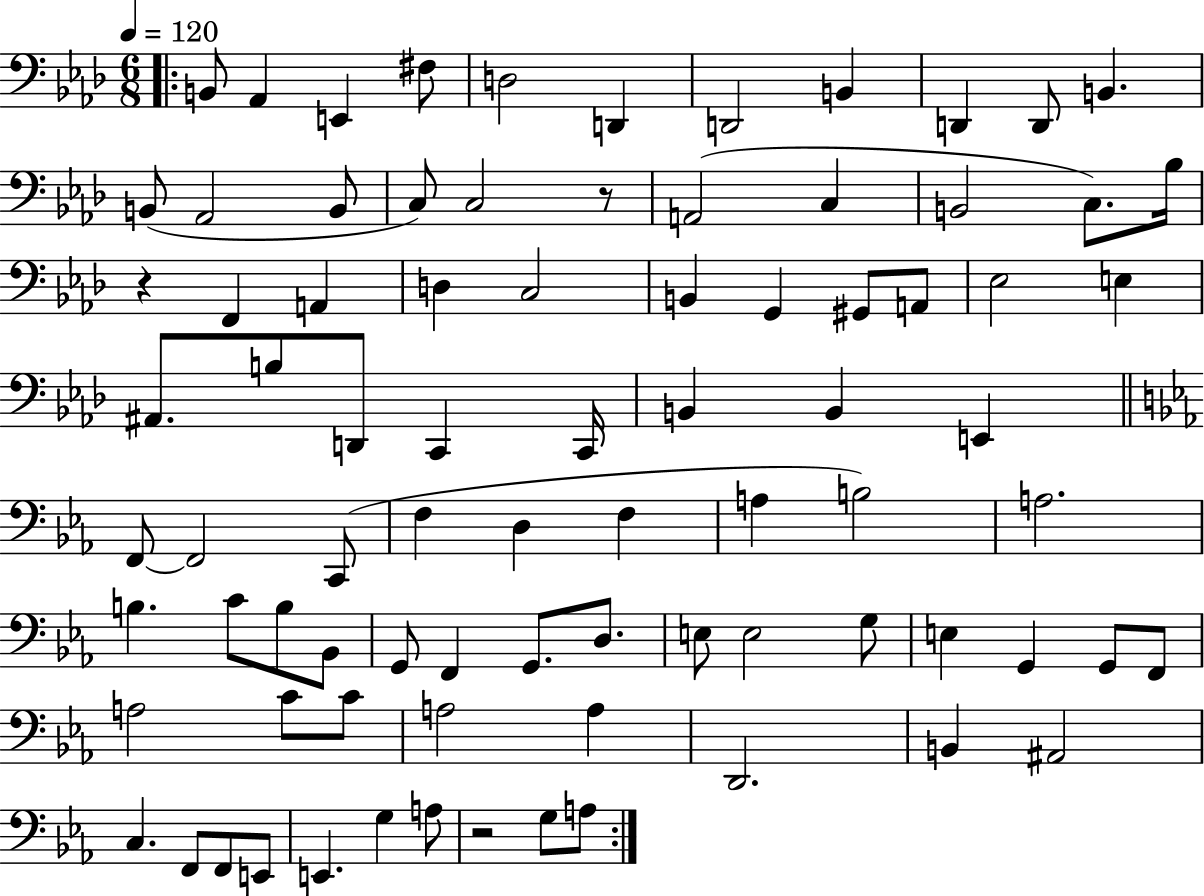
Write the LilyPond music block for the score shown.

{
  \clef bass
  \numericTimeSignature
  \time 6/8
  \key aes \major
  \tempo 4 = 120
  \repeat volta 2 { \bar ".|:" b,8 aes,4 e,4 fis8 | d2 d,4 | d,2 b,4 | d,4 d,8 b,4. | \break b,8( aes,2 b,8 | c8) c2 r8 | a,2( c4 | b,2 c8.) bes16 | \break r4 f,4 a,4 | d4 c2 | b,4 g,4 gis,8 a,8 | ees2 e4 | \break ais,8. b8 d,8 c,4 c,16 | b,4 b,4 e,4 | \bar "||" \break \key c \minor f,8~ f,2 c,8( | f4 d4 f4 | a4 b2) | a2. | \break b4. c'8 b8 bes,8 | g,8 f,4 g,8. d8. | e8 e2 g8 | e4 g,4 g,8 f,8 | \break a2 c'8 c'8 | a2 a4 | d,2. | b,4 ais,2 | \break c4. f,8 f,8 e,8 | e,4. g4 a8 | r2 g8 a8 | }
}